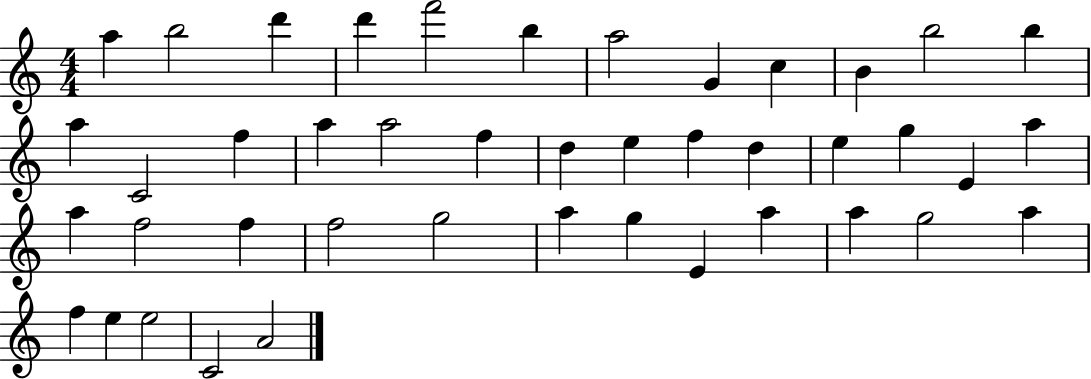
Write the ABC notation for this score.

X:1
T:
M:4/4
L:1/8
K:C
a2 b4 d'2 | d'2 f'4 b2 | a4 G2 c2 | B2 b4 b2 |
a2 C4 f2 | a2 a4 f2 | d2 e2 f2 d2 | e2 g2 E2 a2 |
a2 f4 f2 | f4 g4 | a2 g2 E2 a2 | a2 g4 a2 |
f2 e2 e4 | C4 A4 |]